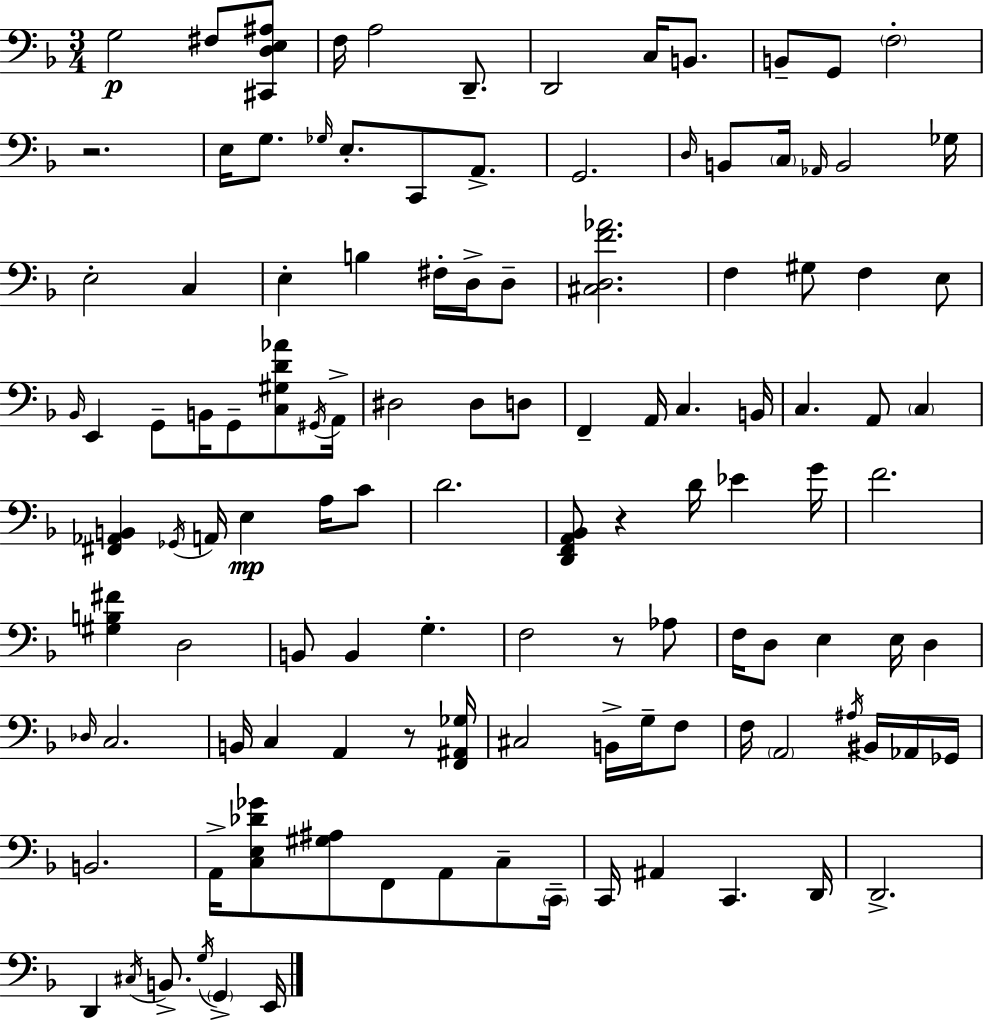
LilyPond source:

{
  \clef bass
  \numericTimeSignature
  \time 3/4
  \key f \major
  g2\p fis8 <cis, d e ais>8 | f16 a2 d,8.-- | d,2 c16 b,8. | b,8-- g,8 \parenthesize f2-. | \break r2. | e16 g8. \grace { ges16 } e8.-. c,8 a,8.-> | g,2. | \grace { d16 } b,8 \parenthesize c16 \grace { aes,16 } b,2 ges16 | \break e2-. c4 | e4-. b4 fis16-. d16-> d8-- | <cis d f' aes'>2. | f4 gis8 f4 e8 | \break \grace { bes,16 } e,4 g,8-- b,16 g,8-- <c gis d' aes'>8 \acciaccatura { gis,16 } a,16-> | dis2 dis8 d8 | f,4-- a,16 c4. b,16 | c4. a,8 \parenthesize c4 | \break <fis, aes, b,>4 \acciaccatura { ges,16 } a,16 e4\mp a16 c'8 | d'2. | <d, f, a, bes,>8 r4 d'16 ees'4 g'16 | f'2. | \break <gis b fis'>4 d2 | b,8 b,4 g4.-. | f2 r8 aes8 | f16 d8 e4 e16 d4 | \break \grace { des16 } c2. | b,16 c4 a,4 r8 <f, ais, ges>16 | cis2 b,16-> g16-- f8 | f16 \parenthesize a,2 \acciaccatura { ais16 } bis,16 aes,16 ges,16 | \break b,2. | a,16-> <c e des' ges'>8 <gis ais>8 f,8 a,8 c8-- \parenthesize c,16-- | c,16 ais,4 c,4. d,16 | d,2.-> | \break d,4 \acciaccatura { cis16 } b,8.-> \acciaccatura { g16 } \parenthesize g,4-> e,16 | \bar "|."
}